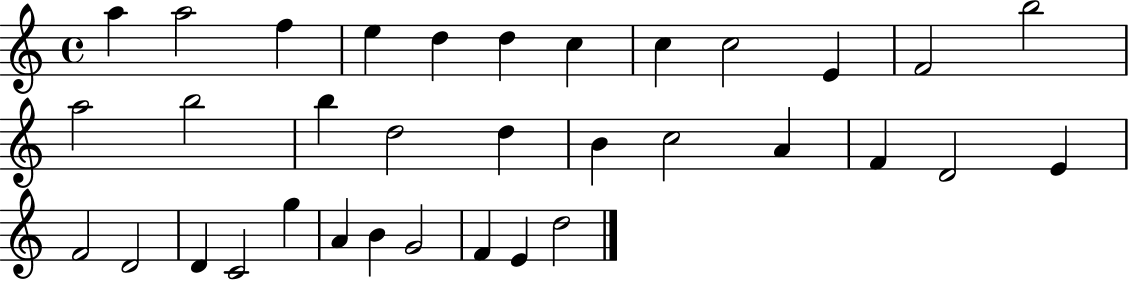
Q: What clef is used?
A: treble